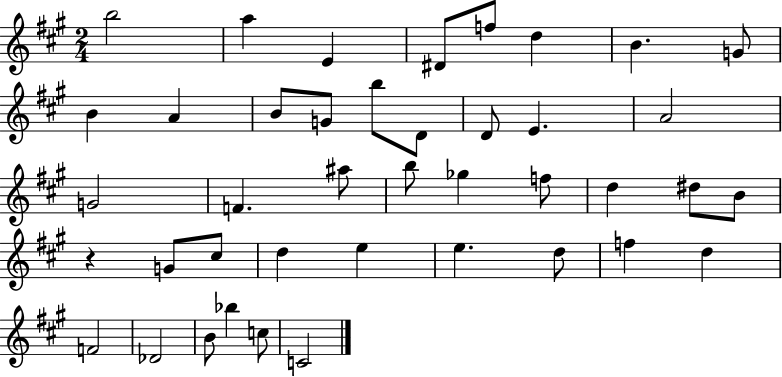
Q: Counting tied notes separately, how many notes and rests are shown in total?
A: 41